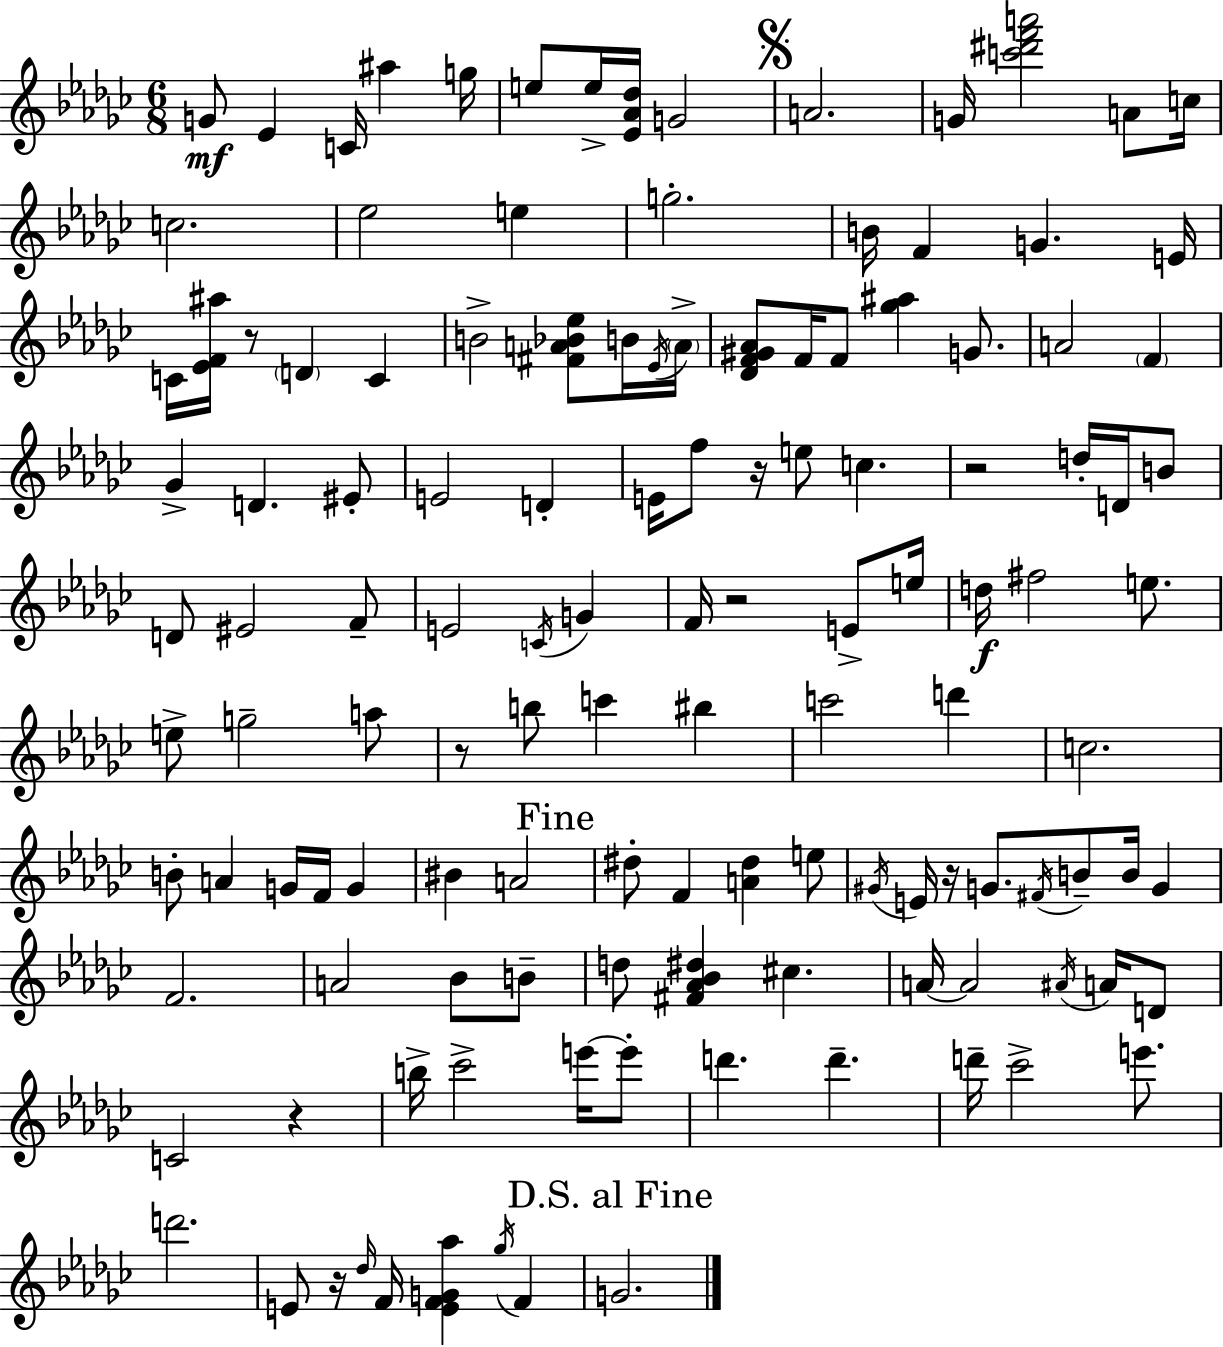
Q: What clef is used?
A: treble